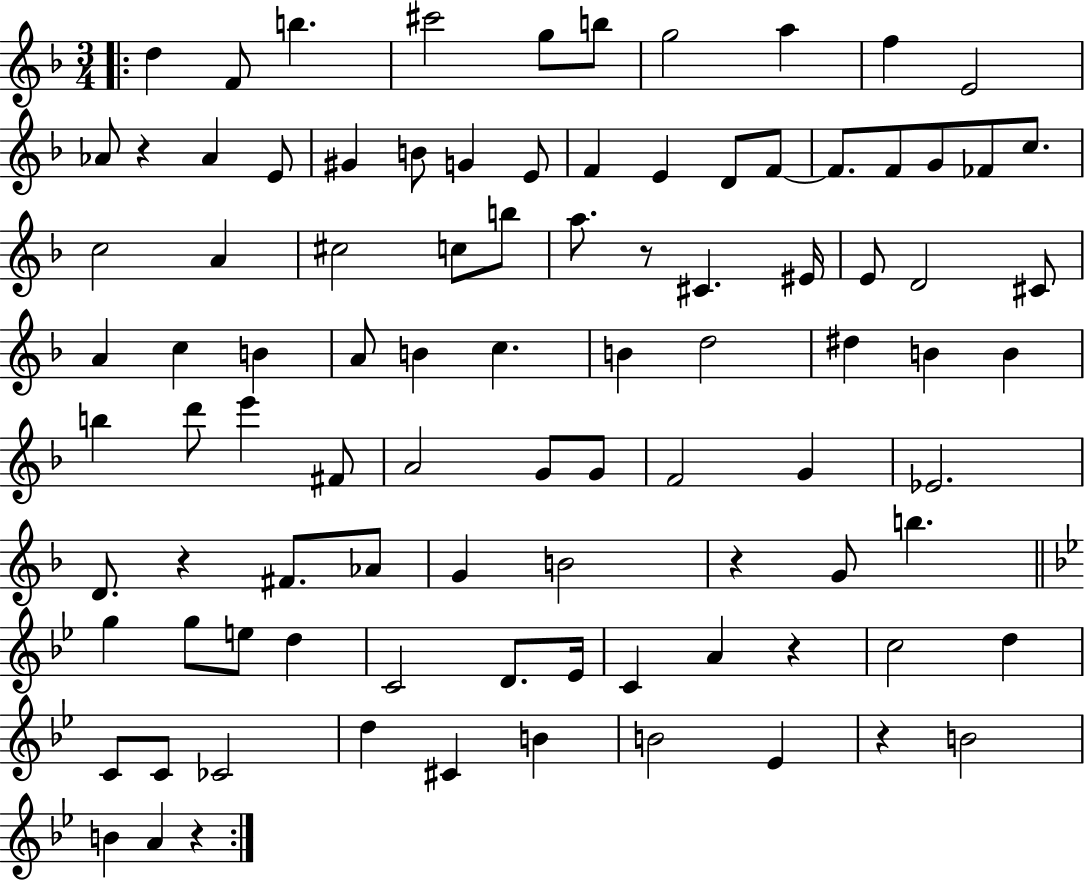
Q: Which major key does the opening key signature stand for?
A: F major